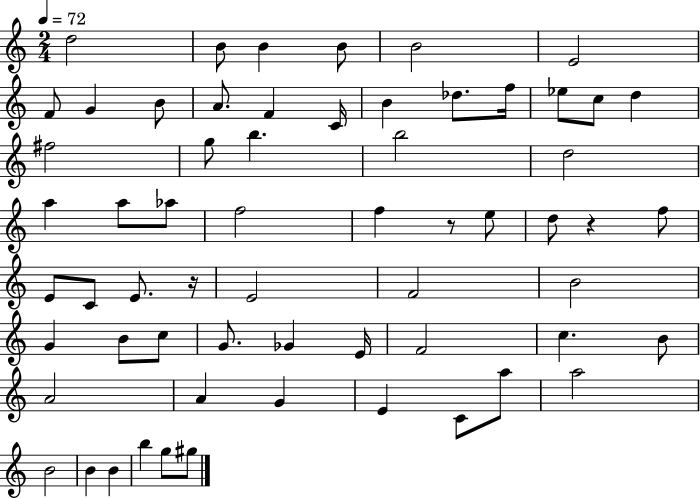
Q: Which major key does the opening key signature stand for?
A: C major